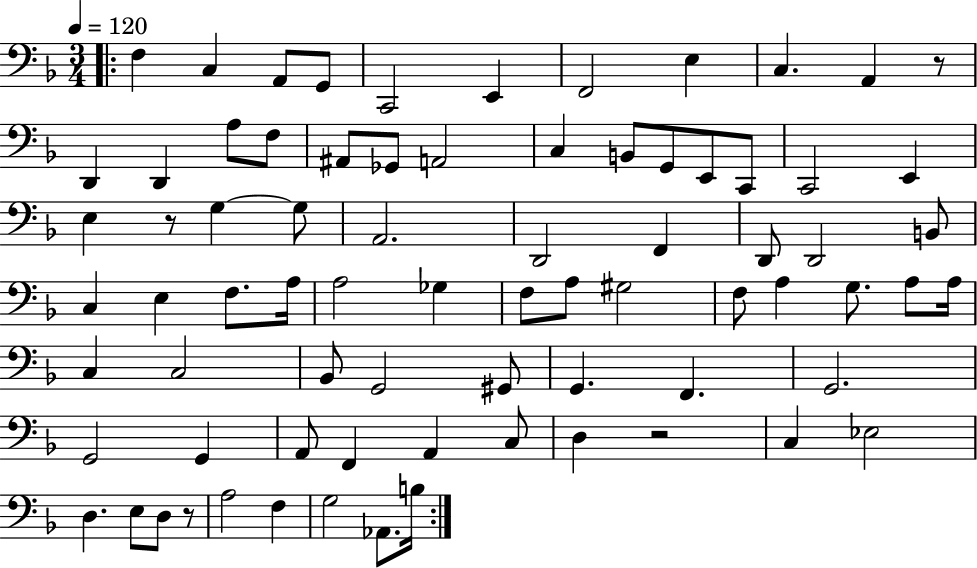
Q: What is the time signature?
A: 3/4